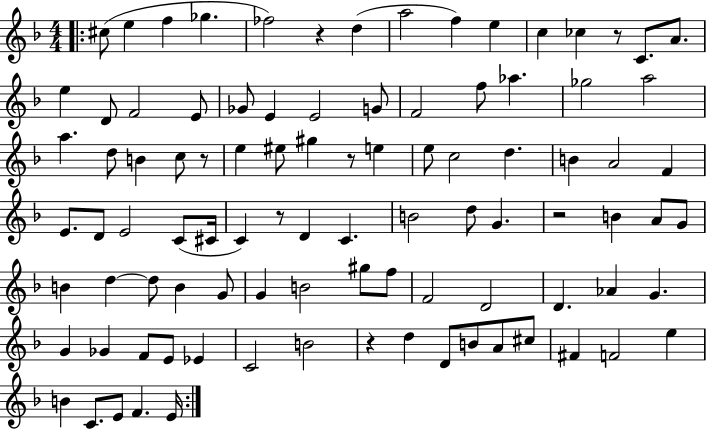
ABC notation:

X:1
T:
M:4/4
L:1/8
K:F
|: (^c e2 f2 _g3 | _f4) z2 (d2 | a4 f2) e2 | c2 _c2 z =C3/2 A3/2 |
e2 D F4 E | _G E2 E4 =G | F4 f _a3 | _g4 a4 |
a3 d =B2 c z | e2 ^e ^g2 z =e2 | e c4 d3 | =B2 A4 F2 |
E3/2 D E4 (C ^C/2 | C2) z D2 C3 | =B4 d G3 | z4 =B2 A G |
=B2 d2- d =B2 G | G2 =B4 ^g f | F4 D4 | D3 _A2 G3 |
G2 _G2 F E _E2 | C4 =B4 | z2 d2 D =B A ^c | ^F2 =F4 e2 |
=B2 C3/2 E F3 E/2 :|